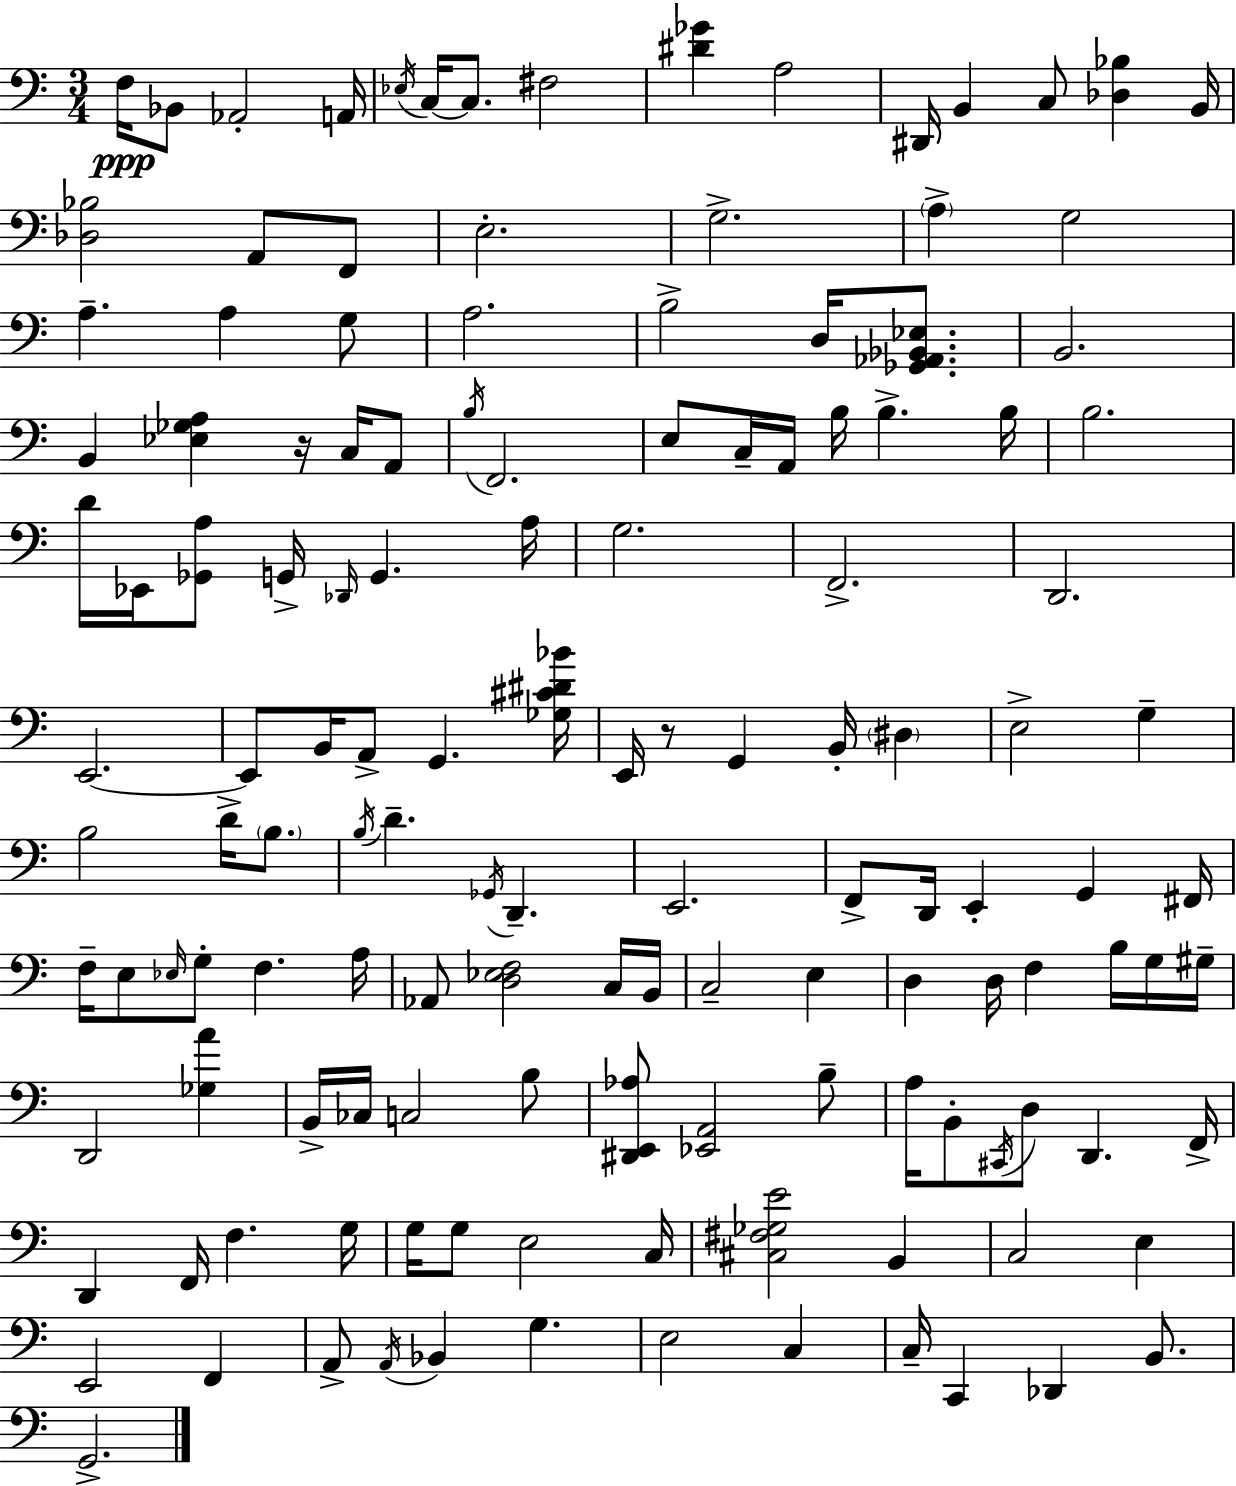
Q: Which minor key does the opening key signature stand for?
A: A minor